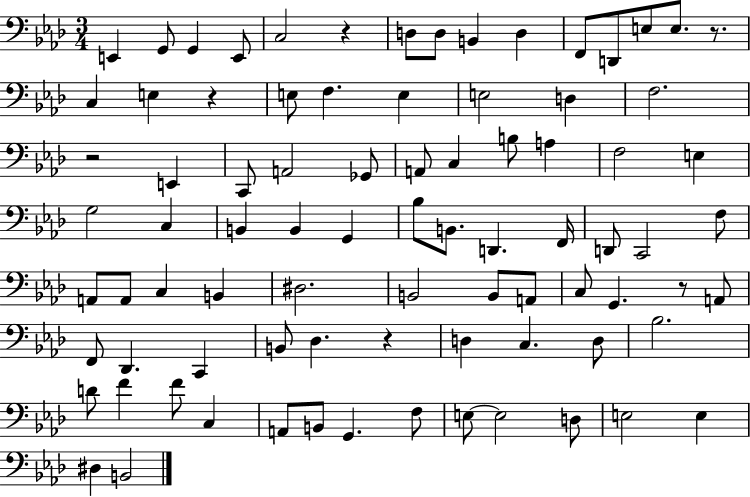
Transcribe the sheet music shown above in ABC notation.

X:1
T:
M:3/4
L:1/8
K:Ab clef=bass
=E,,2 G,, G,,2 =E,, | C,4 z2 | =D, =D, =B,,2 =D,2 | F,, =D,, =E, =E,3/2 z3/2 |
C,2 =E,2 z2 | =E, F,3 =E,2 | =E,4 =D,2 | F,6 |
z4 =E,,2 | C,, =A,,4 _G,, | =A,, C,2 =B, =A,2 | F,4 =E,2 |
G,4 C,2 | =B,,2 =B,,2 G,,2 | B, =B,,3/2 =D,,3 F,,/2 | =D,, C,,4 F, |
=A,, =A,, C,2 =B,,2 | ^D,6 | =B,,4 =B,, =A,, | C, G,,3 z =A,, |
F,, D,,3 C,,2 | =B,, D,3 z2 | =D,2 C,3 =D, | B,6 |
=D F2 F C,2 | =A,, =B,, G,,3 F, | =E,- =E,4 =D, | =E,4 =E,2 |
^D,2 =B,,4 |]